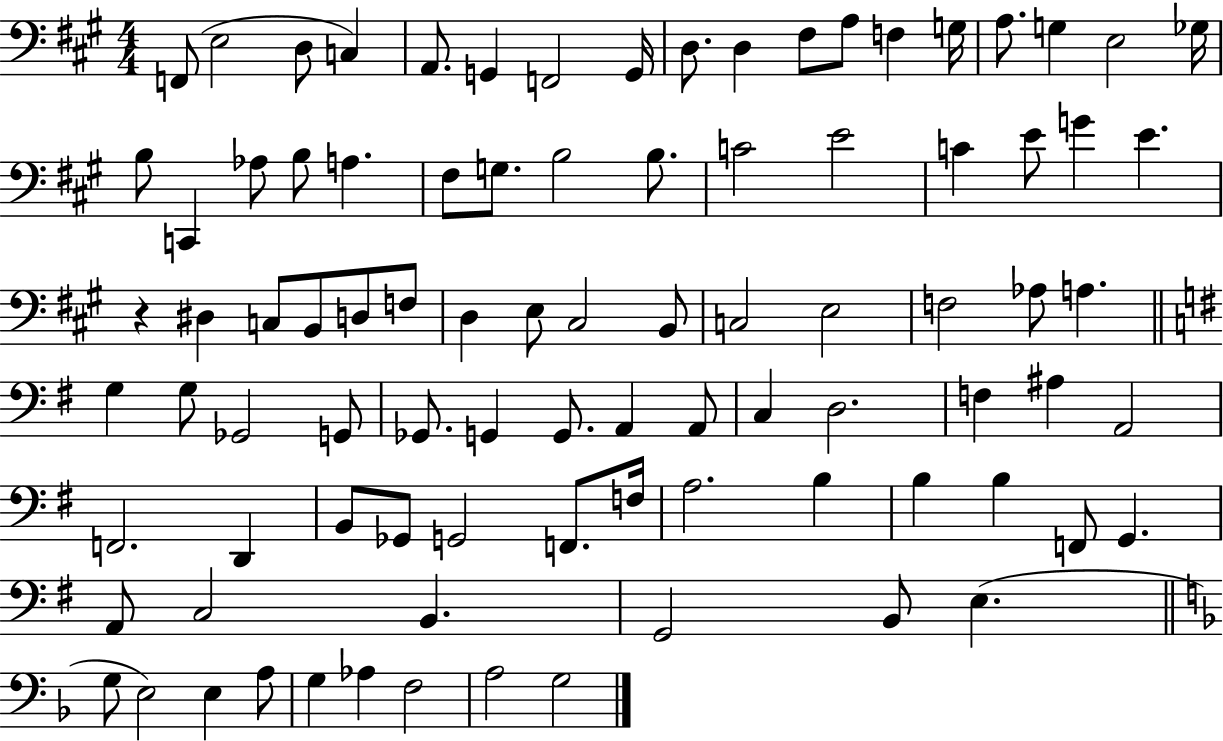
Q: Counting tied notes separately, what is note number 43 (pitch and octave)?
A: C3